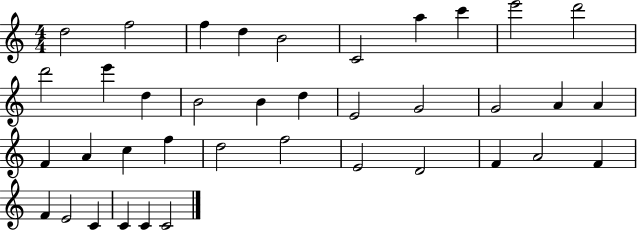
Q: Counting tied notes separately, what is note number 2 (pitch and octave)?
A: F5